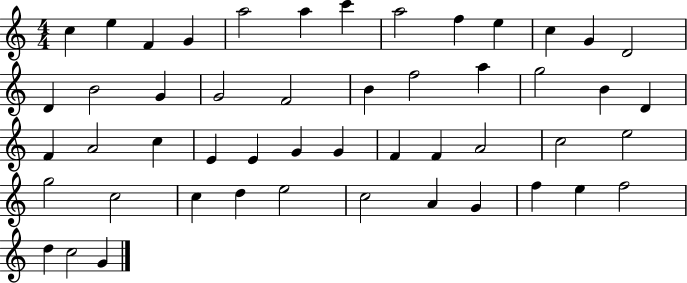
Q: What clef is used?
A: treble